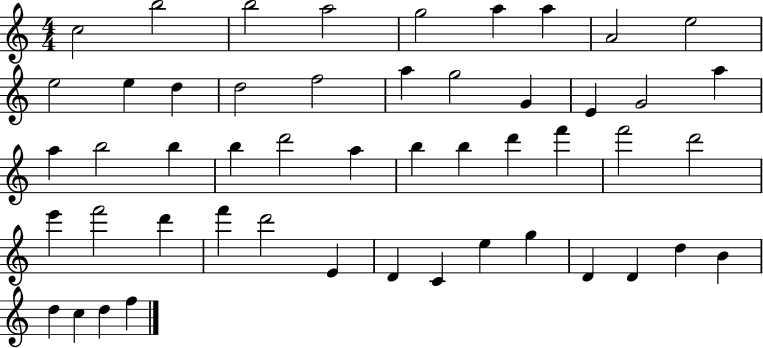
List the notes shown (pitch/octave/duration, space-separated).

C5/h B5/h B5/h A5/h G5/h A5/q A5/q A4/h E5/h E5/h E5/q D5/q D5/h F5/h A5/q G5/h G4/q E4/q G4/h A5/q A5/q B5/h B5/q B5/q D6/h A5/q B5/q B5/q D6/q F6/q F6/h D6/h E6/q F6/h D6/q F6/q D6/h E4/q D4/q C4/q E5/q G5/q D4/q D4/q D5/q B4/q D5/q C5/q D5/q F5/q